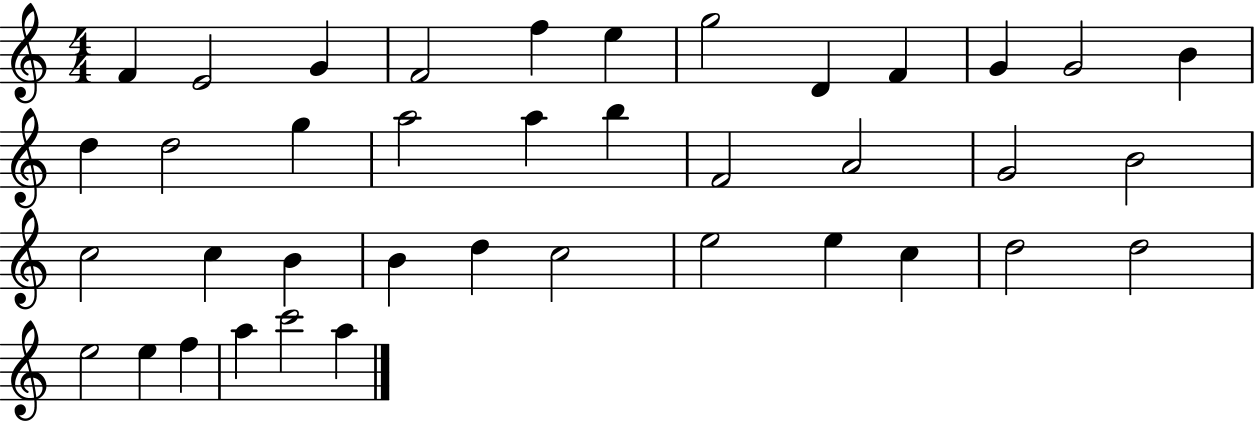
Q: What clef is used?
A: treble